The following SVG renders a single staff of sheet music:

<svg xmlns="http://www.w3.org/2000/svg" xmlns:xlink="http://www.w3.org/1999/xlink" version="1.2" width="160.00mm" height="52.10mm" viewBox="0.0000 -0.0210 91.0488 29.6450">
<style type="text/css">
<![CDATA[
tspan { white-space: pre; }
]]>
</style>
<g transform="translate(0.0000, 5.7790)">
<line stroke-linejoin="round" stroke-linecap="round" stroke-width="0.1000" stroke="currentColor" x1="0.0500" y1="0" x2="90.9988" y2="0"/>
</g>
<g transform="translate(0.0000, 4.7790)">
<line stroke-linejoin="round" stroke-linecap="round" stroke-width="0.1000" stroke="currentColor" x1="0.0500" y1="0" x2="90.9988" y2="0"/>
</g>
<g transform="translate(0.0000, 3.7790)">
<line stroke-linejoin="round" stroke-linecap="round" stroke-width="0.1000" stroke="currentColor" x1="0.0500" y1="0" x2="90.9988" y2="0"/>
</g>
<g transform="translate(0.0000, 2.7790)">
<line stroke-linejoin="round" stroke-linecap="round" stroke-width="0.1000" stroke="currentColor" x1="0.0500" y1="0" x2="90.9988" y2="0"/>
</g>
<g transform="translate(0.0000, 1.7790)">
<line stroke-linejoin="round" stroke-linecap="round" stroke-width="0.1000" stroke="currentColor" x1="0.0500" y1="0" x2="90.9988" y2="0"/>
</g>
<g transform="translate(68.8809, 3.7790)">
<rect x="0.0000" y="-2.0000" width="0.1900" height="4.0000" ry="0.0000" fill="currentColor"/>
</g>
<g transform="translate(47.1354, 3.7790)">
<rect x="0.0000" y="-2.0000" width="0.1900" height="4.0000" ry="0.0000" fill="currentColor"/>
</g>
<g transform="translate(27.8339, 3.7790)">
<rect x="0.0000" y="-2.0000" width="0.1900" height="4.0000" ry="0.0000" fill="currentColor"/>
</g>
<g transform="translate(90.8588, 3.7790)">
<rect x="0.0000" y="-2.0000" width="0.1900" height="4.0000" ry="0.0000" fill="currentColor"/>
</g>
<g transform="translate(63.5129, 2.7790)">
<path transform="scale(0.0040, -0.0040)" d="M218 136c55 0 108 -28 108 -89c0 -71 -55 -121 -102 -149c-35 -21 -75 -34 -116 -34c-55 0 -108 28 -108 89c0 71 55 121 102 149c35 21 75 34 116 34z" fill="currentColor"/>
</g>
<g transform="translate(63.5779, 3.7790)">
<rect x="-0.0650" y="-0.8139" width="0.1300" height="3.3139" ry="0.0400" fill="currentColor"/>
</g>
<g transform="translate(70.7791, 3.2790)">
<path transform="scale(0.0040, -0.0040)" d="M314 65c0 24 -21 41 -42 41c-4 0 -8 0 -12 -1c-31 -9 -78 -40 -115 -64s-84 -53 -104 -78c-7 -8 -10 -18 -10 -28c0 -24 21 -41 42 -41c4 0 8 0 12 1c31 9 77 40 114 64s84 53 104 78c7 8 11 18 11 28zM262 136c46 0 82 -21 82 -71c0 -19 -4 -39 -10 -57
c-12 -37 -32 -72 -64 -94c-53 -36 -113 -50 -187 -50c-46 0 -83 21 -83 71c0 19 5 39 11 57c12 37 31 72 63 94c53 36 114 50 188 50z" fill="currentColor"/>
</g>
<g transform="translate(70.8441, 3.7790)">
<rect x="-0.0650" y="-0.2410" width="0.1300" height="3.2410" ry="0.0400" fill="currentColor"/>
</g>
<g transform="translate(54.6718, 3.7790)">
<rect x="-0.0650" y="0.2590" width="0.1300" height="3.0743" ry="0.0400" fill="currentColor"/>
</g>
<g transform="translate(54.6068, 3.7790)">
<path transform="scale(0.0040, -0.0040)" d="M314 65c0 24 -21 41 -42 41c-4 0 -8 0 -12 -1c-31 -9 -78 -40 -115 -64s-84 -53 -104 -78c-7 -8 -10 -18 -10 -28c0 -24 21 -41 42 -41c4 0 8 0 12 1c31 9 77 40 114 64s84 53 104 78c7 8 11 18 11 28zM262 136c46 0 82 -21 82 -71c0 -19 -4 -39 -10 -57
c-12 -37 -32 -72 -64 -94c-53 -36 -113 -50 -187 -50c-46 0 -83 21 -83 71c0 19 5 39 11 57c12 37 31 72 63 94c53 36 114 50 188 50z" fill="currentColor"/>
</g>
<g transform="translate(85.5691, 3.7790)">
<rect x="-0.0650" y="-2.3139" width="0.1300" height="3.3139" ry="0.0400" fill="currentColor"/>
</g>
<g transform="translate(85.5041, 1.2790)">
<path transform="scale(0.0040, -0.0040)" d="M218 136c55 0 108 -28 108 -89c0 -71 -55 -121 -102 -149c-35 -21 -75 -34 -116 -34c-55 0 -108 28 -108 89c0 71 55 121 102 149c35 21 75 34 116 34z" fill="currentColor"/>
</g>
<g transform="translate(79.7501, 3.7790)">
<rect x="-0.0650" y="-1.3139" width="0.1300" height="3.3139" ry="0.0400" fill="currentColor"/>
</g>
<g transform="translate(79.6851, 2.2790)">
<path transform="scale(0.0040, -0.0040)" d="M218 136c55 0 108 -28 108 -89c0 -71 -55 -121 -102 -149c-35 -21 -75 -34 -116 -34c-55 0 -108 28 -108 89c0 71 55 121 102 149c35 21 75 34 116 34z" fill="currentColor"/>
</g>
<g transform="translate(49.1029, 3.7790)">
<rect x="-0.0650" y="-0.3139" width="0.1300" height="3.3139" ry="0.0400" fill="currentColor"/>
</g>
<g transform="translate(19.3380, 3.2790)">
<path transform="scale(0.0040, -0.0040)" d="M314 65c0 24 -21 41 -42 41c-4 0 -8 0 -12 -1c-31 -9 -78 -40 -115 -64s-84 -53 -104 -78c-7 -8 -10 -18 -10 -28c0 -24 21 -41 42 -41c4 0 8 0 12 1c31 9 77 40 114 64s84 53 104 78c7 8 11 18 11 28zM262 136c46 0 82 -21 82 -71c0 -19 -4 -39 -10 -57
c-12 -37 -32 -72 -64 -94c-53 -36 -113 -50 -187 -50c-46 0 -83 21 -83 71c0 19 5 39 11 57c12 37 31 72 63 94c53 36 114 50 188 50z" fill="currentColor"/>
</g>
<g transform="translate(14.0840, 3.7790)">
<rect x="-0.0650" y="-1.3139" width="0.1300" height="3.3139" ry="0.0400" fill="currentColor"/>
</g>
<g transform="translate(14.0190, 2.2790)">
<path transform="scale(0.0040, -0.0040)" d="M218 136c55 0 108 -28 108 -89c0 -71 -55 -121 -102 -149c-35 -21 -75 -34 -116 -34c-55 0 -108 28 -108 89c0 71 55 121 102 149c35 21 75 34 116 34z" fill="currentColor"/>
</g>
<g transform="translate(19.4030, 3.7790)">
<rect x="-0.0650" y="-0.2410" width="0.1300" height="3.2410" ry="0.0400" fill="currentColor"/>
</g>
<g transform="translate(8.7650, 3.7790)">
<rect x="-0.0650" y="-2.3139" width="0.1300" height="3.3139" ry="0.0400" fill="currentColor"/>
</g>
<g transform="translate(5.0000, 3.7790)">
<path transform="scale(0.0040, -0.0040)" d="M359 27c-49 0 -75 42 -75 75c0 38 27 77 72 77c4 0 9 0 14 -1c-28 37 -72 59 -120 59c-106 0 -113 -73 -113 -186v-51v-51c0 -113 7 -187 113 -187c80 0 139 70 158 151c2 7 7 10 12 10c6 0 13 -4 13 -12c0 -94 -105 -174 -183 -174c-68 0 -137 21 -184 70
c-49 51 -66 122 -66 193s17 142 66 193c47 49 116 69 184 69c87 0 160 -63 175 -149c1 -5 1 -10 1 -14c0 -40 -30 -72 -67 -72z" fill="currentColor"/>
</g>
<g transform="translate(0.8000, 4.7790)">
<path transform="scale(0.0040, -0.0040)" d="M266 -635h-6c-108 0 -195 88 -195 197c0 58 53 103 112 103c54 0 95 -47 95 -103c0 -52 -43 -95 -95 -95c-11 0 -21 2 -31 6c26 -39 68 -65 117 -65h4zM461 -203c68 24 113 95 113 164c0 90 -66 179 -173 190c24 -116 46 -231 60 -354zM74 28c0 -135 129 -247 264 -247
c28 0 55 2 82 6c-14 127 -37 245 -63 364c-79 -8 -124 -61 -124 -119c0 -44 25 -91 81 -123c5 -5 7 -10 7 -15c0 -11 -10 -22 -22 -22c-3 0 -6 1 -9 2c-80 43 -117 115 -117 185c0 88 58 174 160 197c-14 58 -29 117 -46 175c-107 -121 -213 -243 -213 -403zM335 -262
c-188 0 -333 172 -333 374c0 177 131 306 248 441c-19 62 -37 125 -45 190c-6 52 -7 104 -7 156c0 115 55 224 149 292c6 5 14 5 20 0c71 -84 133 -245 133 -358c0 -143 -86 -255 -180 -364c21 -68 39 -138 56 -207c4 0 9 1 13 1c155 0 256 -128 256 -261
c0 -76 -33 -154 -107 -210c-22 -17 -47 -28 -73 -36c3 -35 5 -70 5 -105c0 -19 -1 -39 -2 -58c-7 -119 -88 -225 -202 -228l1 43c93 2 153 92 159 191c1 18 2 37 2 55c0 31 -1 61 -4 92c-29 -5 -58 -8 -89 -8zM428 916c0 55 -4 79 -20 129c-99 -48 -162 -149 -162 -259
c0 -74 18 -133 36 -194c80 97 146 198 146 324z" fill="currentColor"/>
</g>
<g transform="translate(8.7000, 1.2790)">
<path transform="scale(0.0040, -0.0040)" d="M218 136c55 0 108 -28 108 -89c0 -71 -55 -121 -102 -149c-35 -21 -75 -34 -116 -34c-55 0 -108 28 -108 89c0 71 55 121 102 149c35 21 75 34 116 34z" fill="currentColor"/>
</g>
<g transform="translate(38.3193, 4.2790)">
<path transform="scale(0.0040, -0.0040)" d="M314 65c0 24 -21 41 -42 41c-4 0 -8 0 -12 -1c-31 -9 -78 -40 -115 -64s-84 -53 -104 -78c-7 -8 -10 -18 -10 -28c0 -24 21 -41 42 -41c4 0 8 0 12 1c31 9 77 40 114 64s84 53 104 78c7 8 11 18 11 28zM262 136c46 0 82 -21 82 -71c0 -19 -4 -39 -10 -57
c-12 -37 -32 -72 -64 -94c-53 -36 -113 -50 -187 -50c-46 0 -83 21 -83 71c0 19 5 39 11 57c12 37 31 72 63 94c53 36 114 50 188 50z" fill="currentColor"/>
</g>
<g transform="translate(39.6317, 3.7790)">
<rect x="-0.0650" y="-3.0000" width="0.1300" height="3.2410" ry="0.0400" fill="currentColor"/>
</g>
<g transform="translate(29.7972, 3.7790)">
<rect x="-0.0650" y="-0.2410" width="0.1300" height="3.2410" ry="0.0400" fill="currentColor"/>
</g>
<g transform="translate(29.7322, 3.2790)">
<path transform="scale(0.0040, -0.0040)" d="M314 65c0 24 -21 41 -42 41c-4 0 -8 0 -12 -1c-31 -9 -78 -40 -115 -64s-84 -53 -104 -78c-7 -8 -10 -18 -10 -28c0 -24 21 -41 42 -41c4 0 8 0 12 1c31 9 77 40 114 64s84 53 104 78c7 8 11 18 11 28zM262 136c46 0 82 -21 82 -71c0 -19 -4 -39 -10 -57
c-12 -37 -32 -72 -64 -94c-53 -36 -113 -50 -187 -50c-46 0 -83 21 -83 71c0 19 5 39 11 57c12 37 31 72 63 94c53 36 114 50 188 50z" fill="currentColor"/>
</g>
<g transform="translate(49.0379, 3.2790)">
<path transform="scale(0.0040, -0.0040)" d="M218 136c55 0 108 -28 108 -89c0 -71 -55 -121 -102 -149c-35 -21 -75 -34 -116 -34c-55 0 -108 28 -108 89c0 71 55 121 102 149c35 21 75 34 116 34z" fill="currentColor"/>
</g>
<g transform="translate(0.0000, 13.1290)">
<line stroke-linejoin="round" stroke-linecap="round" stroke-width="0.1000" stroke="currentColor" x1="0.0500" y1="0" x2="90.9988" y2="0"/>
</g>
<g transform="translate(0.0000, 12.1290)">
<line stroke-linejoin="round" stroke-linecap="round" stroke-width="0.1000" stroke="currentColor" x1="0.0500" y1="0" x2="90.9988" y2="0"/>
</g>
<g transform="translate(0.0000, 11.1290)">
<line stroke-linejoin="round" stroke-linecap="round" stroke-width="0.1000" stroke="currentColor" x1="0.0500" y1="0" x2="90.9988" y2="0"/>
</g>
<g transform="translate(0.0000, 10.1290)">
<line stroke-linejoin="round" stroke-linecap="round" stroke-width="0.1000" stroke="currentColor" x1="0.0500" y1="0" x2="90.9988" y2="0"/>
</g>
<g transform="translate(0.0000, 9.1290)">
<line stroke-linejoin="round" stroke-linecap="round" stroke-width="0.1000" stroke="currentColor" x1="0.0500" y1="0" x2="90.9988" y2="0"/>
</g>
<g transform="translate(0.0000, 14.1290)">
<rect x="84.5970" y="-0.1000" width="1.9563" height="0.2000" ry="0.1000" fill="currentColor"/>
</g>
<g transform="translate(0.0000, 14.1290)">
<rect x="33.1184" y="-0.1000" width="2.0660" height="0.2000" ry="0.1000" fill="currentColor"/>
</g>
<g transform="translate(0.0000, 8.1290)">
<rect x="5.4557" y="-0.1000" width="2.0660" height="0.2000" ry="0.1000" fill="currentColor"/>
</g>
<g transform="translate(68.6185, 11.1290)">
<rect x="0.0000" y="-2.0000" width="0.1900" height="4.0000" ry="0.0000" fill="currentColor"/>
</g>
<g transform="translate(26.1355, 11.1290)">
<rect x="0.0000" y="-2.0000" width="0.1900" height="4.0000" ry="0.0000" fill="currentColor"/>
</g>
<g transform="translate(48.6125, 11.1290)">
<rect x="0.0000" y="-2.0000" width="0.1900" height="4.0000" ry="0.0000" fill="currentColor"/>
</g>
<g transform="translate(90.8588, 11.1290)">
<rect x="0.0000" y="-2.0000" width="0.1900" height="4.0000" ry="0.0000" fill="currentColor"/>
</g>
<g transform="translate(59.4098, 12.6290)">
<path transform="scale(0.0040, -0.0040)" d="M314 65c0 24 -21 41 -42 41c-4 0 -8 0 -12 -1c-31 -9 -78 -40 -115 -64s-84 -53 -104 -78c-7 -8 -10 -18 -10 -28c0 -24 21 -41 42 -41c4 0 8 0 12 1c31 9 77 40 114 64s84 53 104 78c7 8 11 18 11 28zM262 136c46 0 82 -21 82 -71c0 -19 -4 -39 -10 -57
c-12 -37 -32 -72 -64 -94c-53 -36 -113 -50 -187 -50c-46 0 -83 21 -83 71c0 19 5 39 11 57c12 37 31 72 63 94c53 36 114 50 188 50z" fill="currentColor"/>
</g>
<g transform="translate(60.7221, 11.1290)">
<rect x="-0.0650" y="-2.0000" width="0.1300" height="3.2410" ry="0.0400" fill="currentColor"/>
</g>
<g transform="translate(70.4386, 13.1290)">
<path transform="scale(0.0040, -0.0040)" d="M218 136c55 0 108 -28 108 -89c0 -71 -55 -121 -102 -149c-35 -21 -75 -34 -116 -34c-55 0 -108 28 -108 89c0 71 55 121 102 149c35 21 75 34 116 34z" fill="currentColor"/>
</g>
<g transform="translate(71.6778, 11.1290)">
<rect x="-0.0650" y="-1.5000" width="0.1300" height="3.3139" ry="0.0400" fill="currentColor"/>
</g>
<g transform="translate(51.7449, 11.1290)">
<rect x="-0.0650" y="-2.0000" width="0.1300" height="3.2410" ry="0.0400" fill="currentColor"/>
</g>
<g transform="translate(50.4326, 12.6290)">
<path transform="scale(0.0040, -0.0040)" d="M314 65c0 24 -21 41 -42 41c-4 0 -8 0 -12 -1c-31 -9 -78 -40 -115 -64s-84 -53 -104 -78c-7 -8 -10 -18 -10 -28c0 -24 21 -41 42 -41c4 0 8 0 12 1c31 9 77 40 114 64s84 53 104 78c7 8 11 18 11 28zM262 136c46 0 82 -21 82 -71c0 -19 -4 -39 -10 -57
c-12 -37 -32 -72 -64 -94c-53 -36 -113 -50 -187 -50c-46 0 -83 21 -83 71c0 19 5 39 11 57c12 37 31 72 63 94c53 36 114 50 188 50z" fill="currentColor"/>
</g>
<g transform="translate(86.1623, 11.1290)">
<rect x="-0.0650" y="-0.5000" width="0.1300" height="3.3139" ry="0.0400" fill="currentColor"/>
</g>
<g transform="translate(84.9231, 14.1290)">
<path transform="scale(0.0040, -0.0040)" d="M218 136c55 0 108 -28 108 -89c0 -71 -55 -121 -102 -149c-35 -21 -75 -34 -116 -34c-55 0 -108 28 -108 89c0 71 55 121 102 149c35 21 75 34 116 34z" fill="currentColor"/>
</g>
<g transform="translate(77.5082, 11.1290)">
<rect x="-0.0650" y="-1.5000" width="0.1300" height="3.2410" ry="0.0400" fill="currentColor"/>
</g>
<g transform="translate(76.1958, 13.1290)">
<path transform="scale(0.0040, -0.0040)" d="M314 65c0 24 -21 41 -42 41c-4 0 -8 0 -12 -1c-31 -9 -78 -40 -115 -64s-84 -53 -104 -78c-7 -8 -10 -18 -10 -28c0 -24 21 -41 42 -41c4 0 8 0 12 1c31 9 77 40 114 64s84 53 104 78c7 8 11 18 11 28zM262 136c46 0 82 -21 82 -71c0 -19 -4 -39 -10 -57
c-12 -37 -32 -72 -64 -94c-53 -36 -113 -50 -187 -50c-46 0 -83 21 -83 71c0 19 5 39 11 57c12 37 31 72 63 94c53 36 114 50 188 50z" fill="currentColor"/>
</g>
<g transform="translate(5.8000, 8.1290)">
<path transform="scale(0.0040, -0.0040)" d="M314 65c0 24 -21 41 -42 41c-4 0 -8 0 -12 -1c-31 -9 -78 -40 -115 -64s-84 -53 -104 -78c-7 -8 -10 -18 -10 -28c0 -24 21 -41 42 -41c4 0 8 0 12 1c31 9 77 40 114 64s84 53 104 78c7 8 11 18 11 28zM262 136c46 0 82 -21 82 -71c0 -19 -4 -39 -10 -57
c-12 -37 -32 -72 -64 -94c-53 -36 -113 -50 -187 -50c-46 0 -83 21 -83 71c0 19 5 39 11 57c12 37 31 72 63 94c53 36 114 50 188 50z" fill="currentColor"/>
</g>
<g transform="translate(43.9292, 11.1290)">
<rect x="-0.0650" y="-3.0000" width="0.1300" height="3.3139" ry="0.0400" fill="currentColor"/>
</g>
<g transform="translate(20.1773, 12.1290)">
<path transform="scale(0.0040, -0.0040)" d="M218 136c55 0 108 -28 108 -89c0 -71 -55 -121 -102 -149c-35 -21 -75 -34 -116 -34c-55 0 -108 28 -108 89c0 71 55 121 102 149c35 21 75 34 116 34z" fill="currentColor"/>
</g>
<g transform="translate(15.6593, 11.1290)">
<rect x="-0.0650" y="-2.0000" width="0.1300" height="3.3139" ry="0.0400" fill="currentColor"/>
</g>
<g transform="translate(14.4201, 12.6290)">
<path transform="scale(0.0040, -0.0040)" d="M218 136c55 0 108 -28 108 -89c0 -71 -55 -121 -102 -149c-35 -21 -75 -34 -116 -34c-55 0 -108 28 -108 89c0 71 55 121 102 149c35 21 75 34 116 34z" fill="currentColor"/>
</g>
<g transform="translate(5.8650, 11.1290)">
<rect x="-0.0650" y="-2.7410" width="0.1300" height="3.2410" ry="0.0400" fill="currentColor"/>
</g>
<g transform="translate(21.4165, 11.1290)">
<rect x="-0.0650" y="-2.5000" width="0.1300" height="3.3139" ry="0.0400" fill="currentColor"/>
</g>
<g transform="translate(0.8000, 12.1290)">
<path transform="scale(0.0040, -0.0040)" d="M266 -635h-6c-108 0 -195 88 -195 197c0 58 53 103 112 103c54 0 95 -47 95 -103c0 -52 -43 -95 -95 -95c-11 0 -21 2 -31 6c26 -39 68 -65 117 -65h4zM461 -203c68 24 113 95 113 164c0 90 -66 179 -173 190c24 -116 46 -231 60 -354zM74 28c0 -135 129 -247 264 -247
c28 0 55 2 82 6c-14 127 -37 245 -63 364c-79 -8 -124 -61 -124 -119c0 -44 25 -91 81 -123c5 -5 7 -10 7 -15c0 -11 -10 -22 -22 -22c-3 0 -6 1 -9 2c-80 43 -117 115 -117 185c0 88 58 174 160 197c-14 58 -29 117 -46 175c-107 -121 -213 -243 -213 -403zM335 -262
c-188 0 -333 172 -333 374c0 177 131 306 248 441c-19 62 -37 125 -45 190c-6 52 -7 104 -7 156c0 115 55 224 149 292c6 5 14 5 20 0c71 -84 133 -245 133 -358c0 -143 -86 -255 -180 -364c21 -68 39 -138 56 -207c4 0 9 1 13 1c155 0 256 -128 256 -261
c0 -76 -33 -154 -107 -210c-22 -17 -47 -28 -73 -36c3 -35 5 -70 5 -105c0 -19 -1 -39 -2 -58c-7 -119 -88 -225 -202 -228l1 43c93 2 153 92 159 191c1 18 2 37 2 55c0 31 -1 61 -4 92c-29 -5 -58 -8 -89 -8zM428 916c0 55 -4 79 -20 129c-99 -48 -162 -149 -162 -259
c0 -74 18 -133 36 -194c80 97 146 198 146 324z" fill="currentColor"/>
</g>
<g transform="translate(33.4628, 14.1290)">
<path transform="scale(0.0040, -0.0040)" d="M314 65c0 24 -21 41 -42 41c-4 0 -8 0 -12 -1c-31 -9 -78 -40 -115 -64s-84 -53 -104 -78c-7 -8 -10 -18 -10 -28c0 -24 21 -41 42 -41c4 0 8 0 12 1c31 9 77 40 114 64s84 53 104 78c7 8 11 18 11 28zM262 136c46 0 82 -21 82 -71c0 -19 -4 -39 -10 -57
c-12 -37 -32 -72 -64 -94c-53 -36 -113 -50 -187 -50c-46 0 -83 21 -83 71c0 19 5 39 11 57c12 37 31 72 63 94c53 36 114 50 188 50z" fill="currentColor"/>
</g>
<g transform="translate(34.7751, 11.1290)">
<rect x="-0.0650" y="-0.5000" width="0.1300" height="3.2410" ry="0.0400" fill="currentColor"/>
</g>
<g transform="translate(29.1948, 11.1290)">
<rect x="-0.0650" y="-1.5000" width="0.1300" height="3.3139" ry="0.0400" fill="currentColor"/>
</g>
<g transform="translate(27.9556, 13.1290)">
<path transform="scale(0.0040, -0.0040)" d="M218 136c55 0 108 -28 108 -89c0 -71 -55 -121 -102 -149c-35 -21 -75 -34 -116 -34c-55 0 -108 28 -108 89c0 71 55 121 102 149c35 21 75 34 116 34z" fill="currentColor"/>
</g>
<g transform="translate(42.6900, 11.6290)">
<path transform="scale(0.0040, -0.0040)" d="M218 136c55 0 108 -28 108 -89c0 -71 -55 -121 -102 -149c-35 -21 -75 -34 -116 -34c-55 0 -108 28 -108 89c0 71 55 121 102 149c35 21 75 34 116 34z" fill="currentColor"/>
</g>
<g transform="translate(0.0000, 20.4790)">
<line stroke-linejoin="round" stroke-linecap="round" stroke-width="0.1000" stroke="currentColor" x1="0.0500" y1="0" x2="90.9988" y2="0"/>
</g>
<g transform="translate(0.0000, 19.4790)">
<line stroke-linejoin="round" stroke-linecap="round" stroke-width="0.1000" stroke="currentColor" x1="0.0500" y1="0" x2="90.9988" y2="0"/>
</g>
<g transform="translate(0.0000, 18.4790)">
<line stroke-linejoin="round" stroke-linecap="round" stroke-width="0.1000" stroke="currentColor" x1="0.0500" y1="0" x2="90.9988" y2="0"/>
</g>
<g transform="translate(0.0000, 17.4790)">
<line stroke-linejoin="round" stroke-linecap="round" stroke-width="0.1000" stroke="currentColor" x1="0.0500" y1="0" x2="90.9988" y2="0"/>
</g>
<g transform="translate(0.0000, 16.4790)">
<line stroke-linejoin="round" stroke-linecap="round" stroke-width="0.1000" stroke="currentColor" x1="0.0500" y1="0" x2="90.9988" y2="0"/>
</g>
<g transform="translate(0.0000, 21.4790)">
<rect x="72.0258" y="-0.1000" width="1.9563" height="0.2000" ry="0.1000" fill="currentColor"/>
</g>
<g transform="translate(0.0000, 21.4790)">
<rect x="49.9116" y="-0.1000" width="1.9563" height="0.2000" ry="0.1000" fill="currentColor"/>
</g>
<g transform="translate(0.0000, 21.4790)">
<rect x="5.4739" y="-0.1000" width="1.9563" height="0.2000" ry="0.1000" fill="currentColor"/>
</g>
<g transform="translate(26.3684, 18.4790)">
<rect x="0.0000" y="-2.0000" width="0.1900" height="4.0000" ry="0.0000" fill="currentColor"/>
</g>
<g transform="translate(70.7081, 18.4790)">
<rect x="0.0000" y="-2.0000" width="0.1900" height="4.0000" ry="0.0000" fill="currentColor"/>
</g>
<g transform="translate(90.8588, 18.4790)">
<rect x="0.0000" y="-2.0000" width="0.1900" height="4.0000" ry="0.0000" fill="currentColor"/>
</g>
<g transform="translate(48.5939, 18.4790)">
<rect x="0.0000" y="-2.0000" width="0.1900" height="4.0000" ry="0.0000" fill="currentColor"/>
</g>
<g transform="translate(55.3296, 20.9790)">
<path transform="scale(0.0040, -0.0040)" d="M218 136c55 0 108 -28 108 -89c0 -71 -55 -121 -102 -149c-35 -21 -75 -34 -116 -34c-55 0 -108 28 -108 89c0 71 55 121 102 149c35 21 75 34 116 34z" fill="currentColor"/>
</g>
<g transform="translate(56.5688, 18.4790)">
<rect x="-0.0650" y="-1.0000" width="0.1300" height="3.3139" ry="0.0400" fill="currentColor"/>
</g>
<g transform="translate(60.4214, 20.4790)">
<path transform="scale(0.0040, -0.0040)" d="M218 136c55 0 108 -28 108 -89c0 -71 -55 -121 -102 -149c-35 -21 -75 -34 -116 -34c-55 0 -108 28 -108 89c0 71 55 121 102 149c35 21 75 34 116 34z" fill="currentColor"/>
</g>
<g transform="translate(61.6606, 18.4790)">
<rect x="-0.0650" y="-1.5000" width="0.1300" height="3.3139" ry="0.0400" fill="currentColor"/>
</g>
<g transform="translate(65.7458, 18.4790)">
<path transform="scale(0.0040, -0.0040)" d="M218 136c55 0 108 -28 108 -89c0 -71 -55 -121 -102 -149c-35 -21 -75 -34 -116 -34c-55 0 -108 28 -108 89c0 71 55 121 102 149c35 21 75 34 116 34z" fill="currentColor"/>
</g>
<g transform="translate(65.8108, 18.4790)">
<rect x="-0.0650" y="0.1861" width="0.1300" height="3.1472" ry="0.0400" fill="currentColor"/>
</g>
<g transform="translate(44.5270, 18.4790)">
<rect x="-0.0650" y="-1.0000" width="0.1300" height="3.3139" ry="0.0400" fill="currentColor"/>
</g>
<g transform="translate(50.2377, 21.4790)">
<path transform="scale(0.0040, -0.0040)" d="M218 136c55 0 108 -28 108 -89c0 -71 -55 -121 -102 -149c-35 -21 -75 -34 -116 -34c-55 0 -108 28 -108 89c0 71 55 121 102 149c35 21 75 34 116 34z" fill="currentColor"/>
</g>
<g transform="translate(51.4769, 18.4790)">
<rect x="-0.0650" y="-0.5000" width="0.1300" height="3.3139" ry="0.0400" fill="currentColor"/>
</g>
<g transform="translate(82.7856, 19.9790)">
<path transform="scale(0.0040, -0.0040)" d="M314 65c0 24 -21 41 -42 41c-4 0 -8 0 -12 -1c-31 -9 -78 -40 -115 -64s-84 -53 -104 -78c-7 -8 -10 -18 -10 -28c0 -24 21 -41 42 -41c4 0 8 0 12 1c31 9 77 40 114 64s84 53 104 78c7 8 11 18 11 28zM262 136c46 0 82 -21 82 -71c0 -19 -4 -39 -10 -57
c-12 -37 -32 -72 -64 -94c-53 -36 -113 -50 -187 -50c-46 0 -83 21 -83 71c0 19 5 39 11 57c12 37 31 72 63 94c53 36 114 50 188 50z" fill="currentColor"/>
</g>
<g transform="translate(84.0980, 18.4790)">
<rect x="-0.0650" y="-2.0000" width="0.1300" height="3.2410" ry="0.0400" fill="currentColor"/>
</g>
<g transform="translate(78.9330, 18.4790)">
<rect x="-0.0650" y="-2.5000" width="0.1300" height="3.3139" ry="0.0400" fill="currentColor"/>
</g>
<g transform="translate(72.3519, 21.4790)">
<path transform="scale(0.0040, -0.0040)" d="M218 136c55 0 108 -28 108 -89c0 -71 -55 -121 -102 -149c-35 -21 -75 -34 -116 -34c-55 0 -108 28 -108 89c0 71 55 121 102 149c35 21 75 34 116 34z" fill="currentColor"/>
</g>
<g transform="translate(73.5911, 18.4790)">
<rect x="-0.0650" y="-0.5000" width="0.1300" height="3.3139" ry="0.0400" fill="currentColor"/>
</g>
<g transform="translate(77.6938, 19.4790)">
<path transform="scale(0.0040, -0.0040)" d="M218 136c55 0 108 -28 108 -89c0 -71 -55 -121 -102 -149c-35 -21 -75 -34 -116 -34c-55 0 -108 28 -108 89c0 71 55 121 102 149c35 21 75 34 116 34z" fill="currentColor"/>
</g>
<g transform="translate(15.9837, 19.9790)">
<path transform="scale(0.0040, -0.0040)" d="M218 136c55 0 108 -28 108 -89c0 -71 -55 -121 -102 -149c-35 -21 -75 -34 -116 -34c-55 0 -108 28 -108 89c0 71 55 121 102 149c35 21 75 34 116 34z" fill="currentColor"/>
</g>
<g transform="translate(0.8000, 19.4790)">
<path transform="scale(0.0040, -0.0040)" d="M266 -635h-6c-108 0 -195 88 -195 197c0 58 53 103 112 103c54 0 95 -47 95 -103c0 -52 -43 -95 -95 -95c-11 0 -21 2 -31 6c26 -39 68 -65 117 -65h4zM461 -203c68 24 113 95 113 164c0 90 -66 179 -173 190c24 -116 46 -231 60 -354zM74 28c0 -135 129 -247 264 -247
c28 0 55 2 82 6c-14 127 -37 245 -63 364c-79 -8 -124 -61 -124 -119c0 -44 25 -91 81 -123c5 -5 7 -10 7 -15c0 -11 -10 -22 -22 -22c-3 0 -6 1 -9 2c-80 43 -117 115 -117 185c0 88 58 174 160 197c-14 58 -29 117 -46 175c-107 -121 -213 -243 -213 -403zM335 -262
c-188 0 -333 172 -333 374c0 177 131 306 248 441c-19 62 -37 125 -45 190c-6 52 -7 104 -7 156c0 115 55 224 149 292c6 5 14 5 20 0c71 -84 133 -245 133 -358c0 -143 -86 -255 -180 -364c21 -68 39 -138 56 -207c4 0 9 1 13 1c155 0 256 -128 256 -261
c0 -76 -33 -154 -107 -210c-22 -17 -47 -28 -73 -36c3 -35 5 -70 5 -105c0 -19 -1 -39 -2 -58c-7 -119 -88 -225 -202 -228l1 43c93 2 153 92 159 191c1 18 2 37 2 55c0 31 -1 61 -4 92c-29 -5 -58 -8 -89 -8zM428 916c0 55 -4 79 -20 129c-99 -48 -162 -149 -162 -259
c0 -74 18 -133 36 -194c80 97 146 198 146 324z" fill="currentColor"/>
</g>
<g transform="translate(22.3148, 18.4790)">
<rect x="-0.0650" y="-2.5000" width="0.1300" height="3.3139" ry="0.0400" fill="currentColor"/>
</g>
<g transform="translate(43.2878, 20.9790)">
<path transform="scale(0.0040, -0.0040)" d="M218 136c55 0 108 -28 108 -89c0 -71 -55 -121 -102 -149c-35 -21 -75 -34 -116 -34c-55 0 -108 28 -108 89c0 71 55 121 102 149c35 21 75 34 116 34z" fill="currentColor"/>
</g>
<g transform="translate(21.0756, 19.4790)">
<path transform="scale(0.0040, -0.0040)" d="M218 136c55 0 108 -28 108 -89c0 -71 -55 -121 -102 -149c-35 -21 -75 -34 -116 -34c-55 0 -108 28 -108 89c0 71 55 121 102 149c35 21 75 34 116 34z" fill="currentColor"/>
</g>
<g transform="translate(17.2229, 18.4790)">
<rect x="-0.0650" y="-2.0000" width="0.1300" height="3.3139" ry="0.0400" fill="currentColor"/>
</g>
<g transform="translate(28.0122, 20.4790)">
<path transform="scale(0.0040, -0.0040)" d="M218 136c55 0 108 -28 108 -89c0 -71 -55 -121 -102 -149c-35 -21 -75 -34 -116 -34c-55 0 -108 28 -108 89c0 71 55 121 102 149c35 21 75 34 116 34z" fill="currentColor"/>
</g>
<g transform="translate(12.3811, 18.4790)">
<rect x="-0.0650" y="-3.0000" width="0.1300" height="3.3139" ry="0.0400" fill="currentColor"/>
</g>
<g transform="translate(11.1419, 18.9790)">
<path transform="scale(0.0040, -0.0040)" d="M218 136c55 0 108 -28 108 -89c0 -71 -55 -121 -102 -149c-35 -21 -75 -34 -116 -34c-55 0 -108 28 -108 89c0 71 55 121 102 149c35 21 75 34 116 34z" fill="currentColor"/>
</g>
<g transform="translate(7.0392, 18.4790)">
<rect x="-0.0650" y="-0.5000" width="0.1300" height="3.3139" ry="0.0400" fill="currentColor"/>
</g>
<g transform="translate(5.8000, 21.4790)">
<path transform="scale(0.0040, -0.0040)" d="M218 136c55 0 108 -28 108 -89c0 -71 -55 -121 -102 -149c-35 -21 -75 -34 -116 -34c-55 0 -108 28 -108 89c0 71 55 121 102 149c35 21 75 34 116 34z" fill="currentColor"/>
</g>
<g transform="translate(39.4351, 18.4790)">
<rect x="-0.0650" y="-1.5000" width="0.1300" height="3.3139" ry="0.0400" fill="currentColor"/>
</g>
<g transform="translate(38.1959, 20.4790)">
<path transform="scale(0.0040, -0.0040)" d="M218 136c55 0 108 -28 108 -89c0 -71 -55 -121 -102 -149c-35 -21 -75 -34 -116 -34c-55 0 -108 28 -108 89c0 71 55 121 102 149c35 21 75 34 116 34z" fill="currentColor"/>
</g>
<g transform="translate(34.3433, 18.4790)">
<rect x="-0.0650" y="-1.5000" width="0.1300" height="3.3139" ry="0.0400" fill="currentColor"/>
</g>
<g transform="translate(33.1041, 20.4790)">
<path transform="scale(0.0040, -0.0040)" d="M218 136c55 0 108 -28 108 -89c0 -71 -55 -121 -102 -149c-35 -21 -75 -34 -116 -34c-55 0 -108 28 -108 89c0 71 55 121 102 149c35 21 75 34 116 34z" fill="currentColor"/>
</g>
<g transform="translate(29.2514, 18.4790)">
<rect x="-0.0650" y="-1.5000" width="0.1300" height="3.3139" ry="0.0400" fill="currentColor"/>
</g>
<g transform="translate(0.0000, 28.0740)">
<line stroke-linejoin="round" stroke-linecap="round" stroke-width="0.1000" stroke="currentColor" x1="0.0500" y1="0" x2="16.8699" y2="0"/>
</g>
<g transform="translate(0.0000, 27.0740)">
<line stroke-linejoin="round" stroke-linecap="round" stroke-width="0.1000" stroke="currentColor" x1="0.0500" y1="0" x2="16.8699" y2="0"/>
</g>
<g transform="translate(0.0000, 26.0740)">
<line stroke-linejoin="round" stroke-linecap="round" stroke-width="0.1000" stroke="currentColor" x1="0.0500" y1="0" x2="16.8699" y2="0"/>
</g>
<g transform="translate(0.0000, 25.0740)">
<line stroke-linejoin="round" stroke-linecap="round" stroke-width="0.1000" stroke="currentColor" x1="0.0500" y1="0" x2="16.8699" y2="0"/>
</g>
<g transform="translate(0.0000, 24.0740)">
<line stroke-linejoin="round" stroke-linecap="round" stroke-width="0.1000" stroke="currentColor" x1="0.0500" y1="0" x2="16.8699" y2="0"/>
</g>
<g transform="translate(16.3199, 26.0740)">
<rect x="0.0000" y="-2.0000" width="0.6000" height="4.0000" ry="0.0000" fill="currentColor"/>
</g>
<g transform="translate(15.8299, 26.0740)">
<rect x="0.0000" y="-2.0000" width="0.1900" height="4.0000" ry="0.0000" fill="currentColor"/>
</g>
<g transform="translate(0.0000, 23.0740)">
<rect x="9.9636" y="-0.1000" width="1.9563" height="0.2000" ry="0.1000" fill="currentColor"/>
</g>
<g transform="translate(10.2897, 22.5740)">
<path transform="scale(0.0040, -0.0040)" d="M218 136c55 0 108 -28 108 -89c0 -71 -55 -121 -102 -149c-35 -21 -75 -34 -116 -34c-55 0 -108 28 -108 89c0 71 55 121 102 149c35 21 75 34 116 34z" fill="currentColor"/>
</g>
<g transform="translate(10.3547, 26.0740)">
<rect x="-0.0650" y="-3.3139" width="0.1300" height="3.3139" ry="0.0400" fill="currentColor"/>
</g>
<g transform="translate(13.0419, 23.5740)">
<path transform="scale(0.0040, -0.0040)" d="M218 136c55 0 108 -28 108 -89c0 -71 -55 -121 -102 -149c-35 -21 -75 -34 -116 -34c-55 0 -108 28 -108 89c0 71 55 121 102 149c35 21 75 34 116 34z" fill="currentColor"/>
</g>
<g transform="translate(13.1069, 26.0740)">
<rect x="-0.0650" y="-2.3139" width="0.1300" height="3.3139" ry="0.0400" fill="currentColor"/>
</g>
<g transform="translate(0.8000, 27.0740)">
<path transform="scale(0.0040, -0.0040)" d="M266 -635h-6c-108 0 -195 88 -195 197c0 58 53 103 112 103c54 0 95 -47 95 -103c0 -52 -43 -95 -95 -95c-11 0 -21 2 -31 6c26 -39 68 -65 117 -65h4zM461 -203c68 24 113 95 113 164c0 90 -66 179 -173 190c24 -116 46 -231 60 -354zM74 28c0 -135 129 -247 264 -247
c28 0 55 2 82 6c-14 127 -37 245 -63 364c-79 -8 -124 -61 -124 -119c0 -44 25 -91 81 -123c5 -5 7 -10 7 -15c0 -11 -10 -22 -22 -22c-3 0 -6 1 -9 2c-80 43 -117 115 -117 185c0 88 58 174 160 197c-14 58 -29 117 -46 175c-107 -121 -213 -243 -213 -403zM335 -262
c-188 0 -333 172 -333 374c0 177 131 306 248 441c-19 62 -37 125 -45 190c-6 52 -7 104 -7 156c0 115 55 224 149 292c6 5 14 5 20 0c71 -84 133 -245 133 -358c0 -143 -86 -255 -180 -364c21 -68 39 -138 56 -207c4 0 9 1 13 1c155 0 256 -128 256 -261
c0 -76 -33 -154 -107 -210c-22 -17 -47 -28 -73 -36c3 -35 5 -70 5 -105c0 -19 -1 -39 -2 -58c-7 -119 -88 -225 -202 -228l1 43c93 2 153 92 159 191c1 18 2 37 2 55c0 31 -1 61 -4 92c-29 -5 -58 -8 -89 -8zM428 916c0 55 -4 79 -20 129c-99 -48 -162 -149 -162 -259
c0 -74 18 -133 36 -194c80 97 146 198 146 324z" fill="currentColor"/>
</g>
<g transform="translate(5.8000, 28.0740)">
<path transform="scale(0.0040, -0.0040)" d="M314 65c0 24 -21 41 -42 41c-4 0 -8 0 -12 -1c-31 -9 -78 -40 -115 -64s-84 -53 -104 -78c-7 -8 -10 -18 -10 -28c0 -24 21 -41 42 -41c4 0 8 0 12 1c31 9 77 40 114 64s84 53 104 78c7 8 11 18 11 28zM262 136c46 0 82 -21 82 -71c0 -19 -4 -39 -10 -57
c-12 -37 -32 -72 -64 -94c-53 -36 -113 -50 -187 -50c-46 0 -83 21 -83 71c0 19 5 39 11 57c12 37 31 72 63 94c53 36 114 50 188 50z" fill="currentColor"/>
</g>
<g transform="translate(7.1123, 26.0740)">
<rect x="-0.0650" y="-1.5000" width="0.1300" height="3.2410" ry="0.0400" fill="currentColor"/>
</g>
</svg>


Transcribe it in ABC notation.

X:1
T:
M:C
L:1/8
K:C
g2 e2 c4 | c4 A4 | c2 B4 d2 | c4 e2 g2 |
a4 F2 G2 | E2 C4 A2 | F4 F4 | E2 E4 C2 |
C2 A2 F2 G2 | E2 E2 E2 D2 | C2 D2 E2 B2 | C2 G2 F4 |
E4 b2 g2 |]